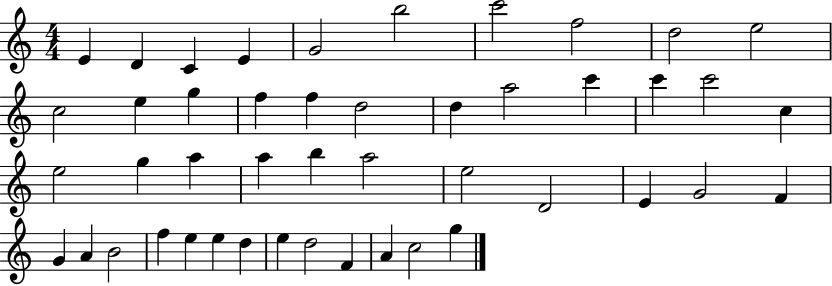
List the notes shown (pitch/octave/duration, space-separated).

E4/q D4/q C4/q E4/q G4/h B5/h C6/h F5/h D5/h E5/h C5/h E5/q G5/q F5/q F5/q D5/h D5/q A5/h C6/q C6/q C6/h C5/q E5/h G5/q A5/q A5/q B5/q A5/h E5/h D4/h E4/q G4/h F4/q G4/q A4/q B4/h F5/q E5/q E5/q D5/q E5/q D5/h F4/q A4/q C5/h G5/q